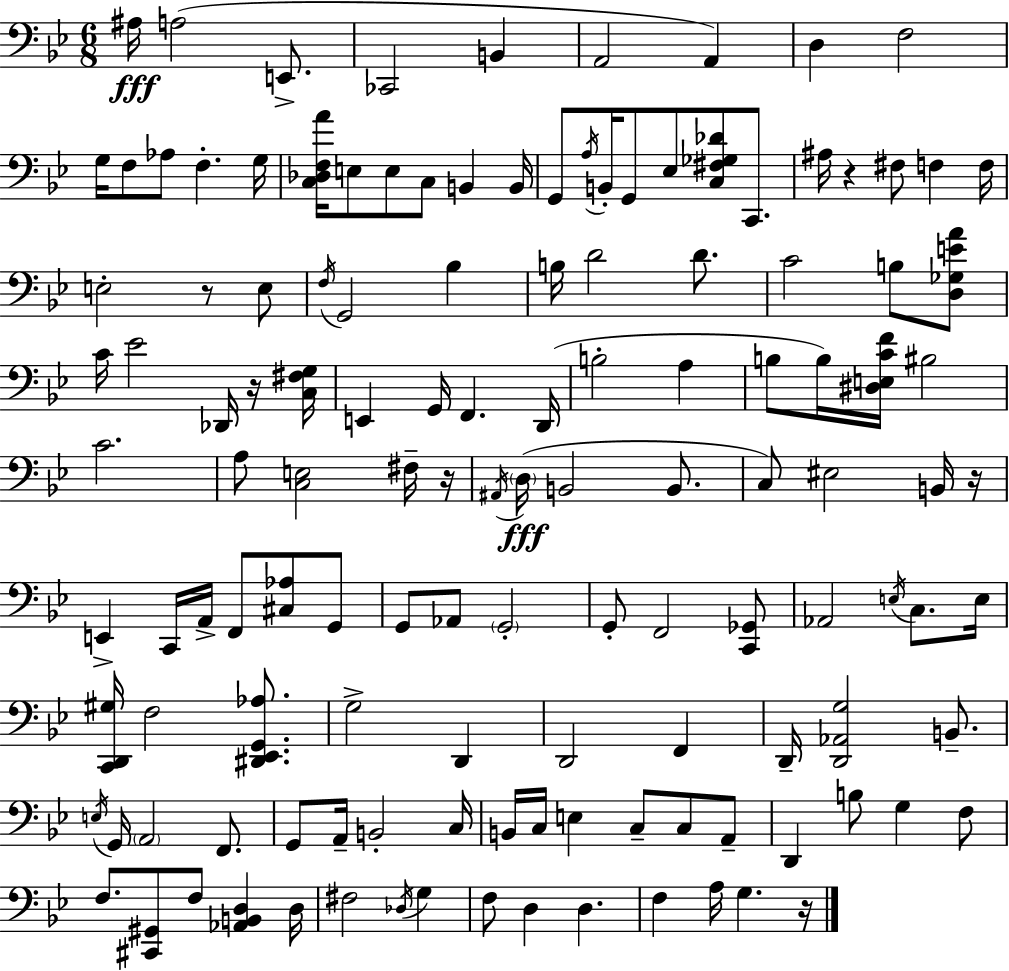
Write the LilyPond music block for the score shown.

{
  \clef bass
  \numericTimeSignature
  \time 6/8
  \key g \minor
  ais16\fff a2( e,8.-> | ces,2 b,4 | a,2 a,4) | d4 f2 | \break g16 f8 aes8 f4.-. g16 | <c des f a'>16 e8 e8 c8 b,4 b,16 | g,8 \acciaccatura { a16 } b,16-. g,8 ees8 <c fis ges des'>8 c,8. | ais16 r4 fis8 f4 f16 | \break e2-. r8 e8 | \acciaccatura { f16 } g,2 bes4 | b16 d'2 d'8. | c'2 b8 <d ges e' a'>8 | \break c'16 ees'2 des,16 r16 <c fis g>16 | e,4 g,16 f,4. d,16( | b2-. a4 | b8 b16) <dis e c' f'>16 bis2 | \break c'2. | a8 <c e>2 fis16-- r16 | \acciaccatura { ais,16 }( \parenthesize d16\fff b,2 b,8. | c8) eis2 b,16 r16 | \break e,4-> c,16 a,16-> f,8 <cis aes>8 g,8 | g,8 aes,8 \parenthesize g,2-. | g,8-. f,2 <c, ges,>8 | aes,2 \acciaccatura { e16 } c8. e16 | \break <c, d, gis>16 f2 <dis, ees, g, aes>8. | g2-> d,4 | d,2 f,4 | d,16-- <d, aes, g>2 b,8.-- | \break \acciaccatura { e16 } g,16 \parenthesize a,2 f,8. | g,8 a,16-- b,2-. c16 | b,16 c16 e4 c8-- c8 a,8-- | d,4 b8 g4 f8 | \break f8. <cis, gis,>8 f8 <aes, b, d>4 d16 | fis2 \acciaccatura { des16 } g4 | f8 d4 d4. | f4 a16 g4. r16 | \break \bar "|."
}